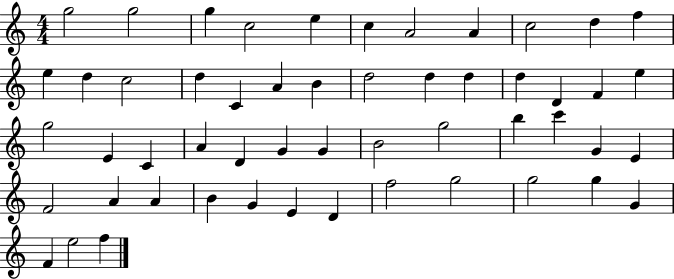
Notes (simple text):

G5/h G5/h G5/q C5/h E5/q C5/q A4/h A4/q C5/h D5/q F5/q E5/q D5/q C5/h D5/q C4/q A4/q B4/q D5/h D5/q D5/q D5/q D4/q F4/q E5/q G5/h E4/q C4/q A4/q D4/q G4/q G4/q B4/h G5/h B5/q C6/q G4/q E4/q F4/h A4/q A4/q B4/q G4/q E4/q D4/q F5/h G5/h G5/h G5/q G4/q F4/q E5/h F5/q